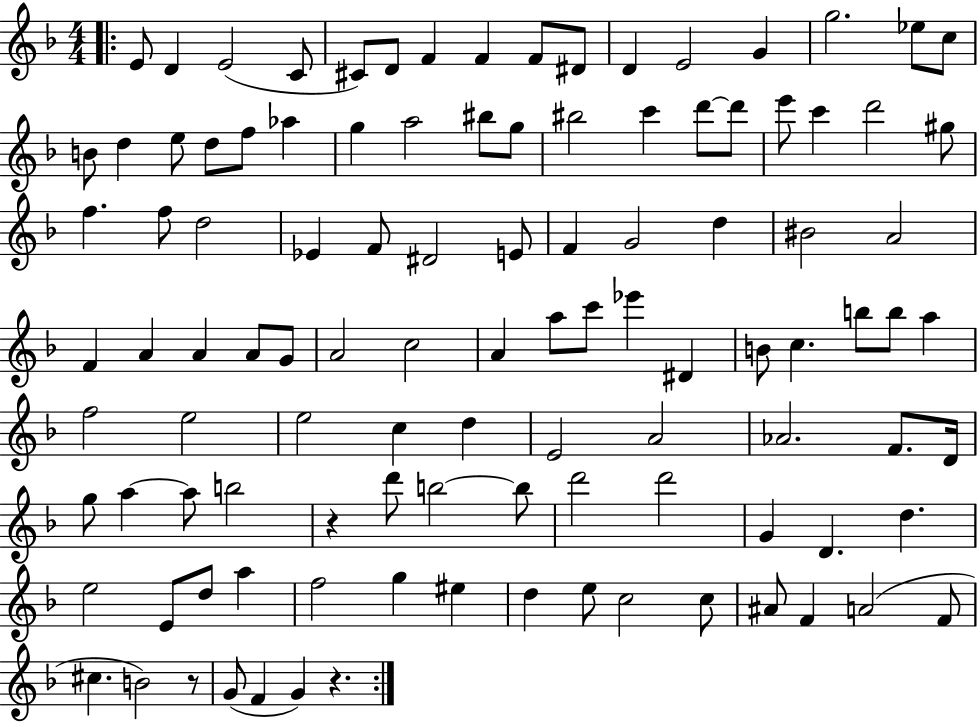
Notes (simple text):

E4/e D4/q E4/h C4/e C#4/e D4/e F4/q F4/q F4/e D#4/e D4/q E4/h G4/q G5/h. Eb5/e C5/e B4/e D5/q E5/e D5/e F5/e Ab5/q G5/q A5/h B#5/e G5/e B#5/h C6/q D6/e D6/e E6/e C6/q D6/h G#5/e F5/q. F5/e D5/h Eb4/q F4/e D#4/h E4/e F4/q G4/h D5/q B#4/h A4/h F4/q A4/q A4/q A4/e G4/e A4/h C5/h A4/q A5/e C6/e Eb6/q D#4/q B4/e C5/q. B5/e B5/e A5/q F5/h E5/h E5/h C5/q D5/q E4/h A4/h Ab4/h. F4/e. D4/s G5/e A5/q A5/e B5/h R/q D6/e B5/h B5/e D6/h D6/h G4/q D4/q. D5/q. E5/h E4/e D5/e A5/q F5/h G5/q E#5/q D5/q E5/e C5/h C5/e A#4/e F4/q A4/h F4/e C#5/q. B4/h R/e G4/e F4/q G4/q R/q.